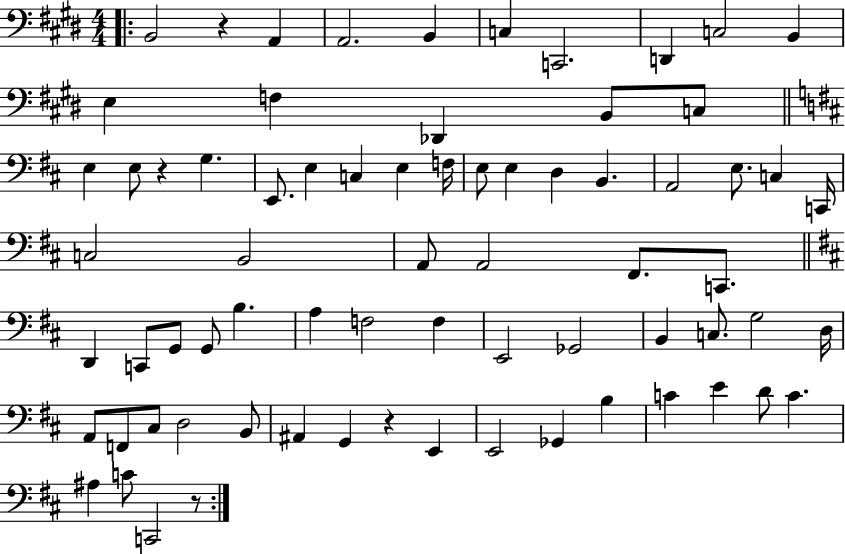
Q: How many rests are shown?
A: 4